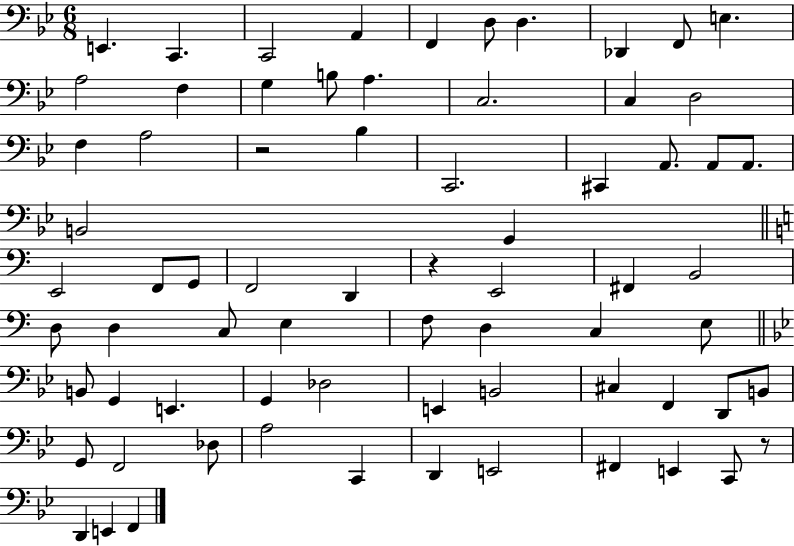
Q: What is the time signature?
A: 6/8